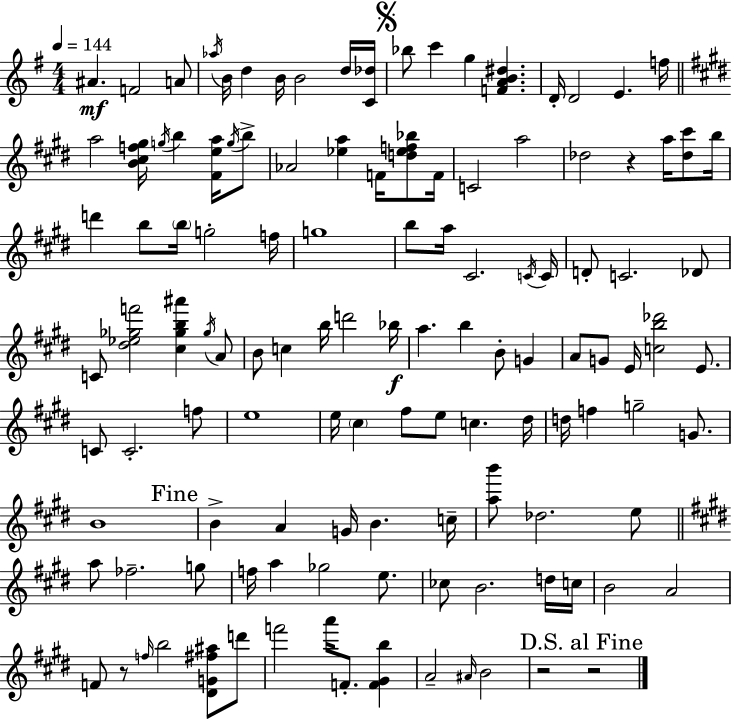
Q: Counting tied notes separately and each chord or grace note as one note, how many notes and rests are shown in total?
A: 121